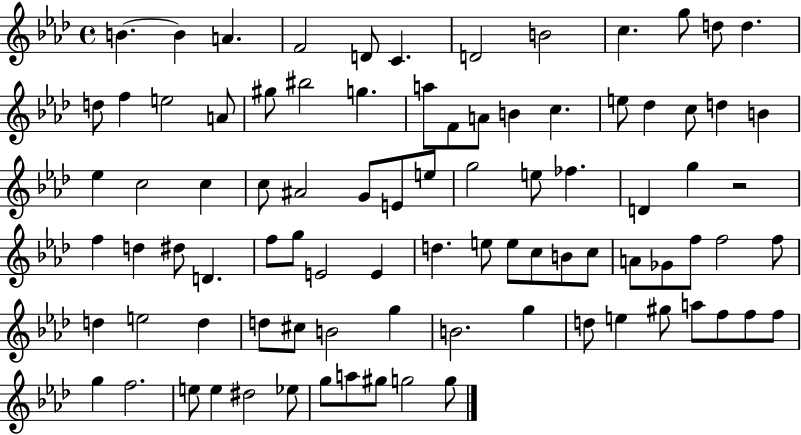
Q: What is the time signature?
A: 4/4